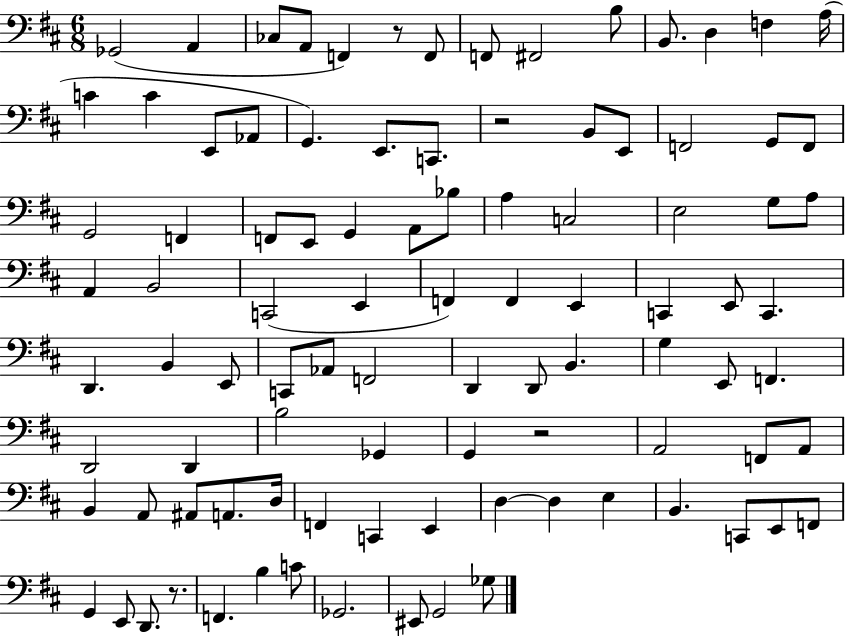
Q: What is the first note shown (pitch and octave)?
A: Gb2